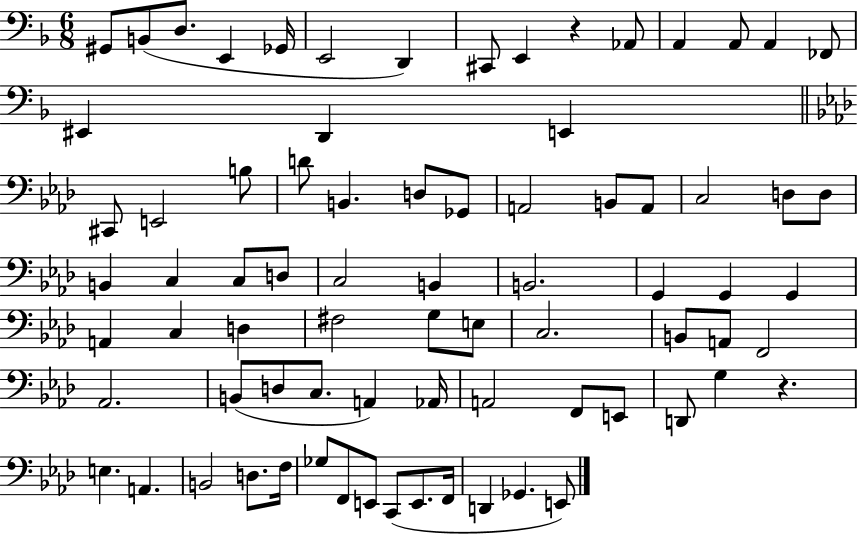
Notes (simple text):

G#2/e B2/e D3/e. E2/q Gb2/s E2/h D2/q C#2/e E2/q R/q Ab2/e A2/q A2/e A2/q Fb2/e E#2/q D2/q E2/q C#2/e E2/h B3/e D4/e B2/q. D3/e Gb2/e A2/h B2/e A2/e C3/h D3/e D3/e B2/q C3/q C3/e D3/e C3/h B2/q B2/h. G2/q G2/q G2/q A2/q C3/q D3/q F#3/h G3/e E3/e C3/h. B2/e A2/e F2/h Ab2/h. B2/e D3/e C3/e. A2/q Ab2/s A2/h F2/e E2/e D2/e G3/q R/q. E3/q. A2/q. B2/h D3/e. F3/s Gb3/e F2/e E2/e C2/e E2/e. F2/s D2/q Gb2/q. E2/e